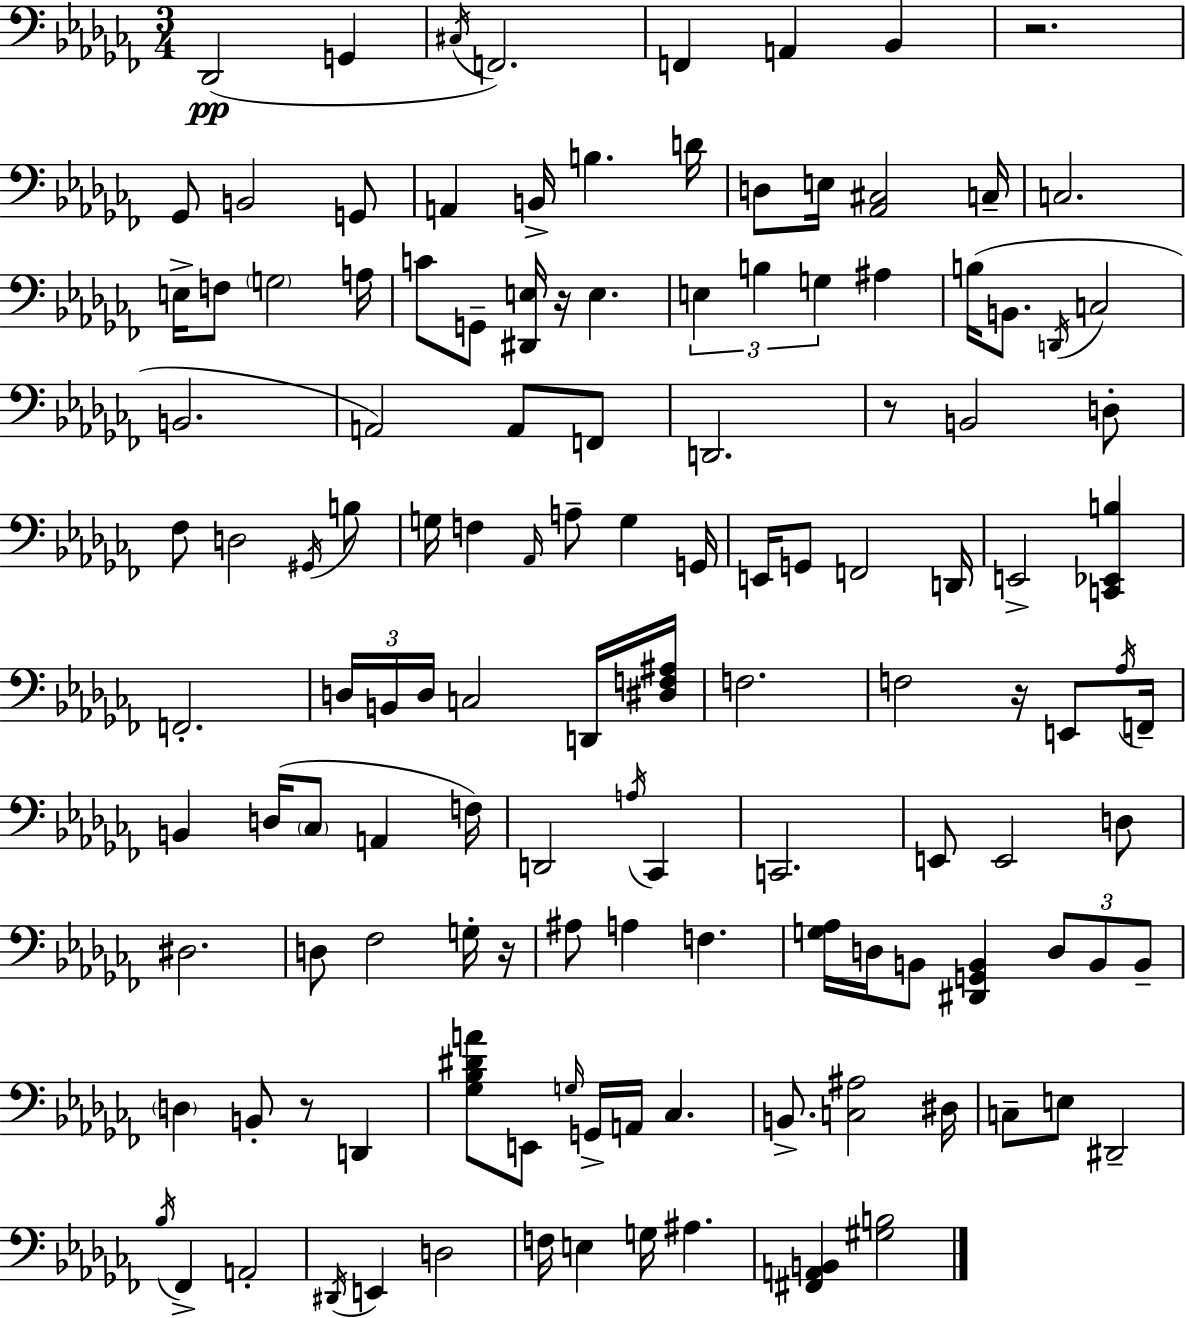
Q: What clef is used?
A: bass